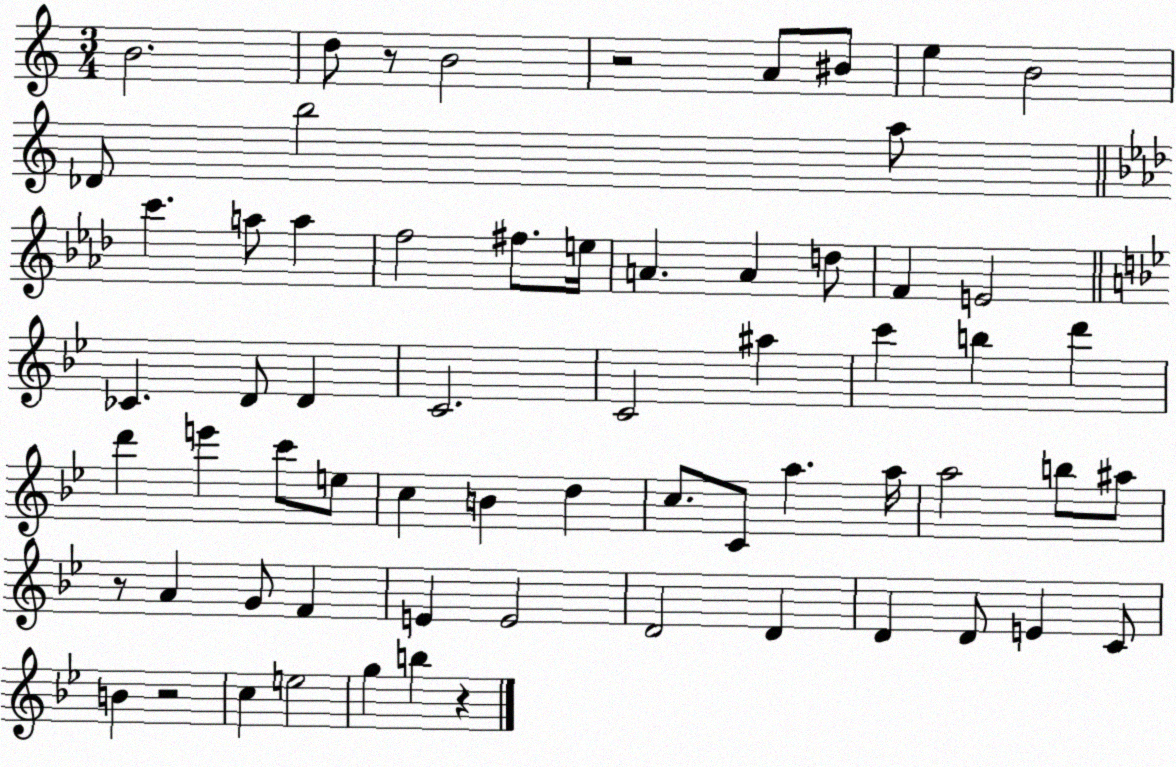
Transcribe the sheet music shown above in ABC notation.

X:1
T:
M:3/4
L:1/8
K:C
B6 | d z B4 | z4 A ^B | e2 B4 |
_D b4 a ||
K:Ab
c'3 =a =a2 | f4 ^f3/2 =e/2 | =A3 =A2 =d | F2 =E4 ||
K:Bb
_C3 D D2 | C6 | C4 ^a2 | c'2 =b2 d'2 |
d'2 =e'2 c' =e | c2 =B2 d2 | c3/2 C a3 a/2 | a4 =b ^a |
z A2 G F2 | =E2 =E4 | D4 D2 | D2 D =E2 C |
=B2 z4 | c2 =e4 | g2 =b2 z2 |]